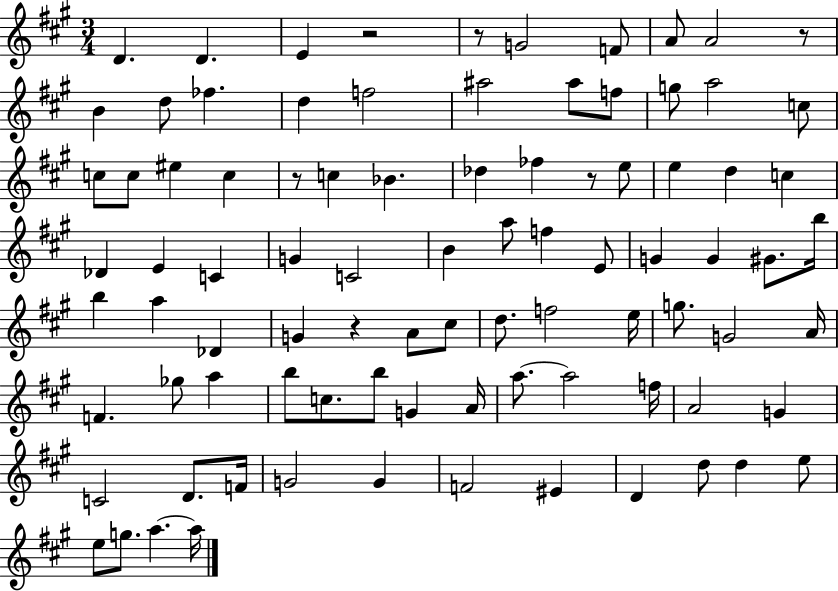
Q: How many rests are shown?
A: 6